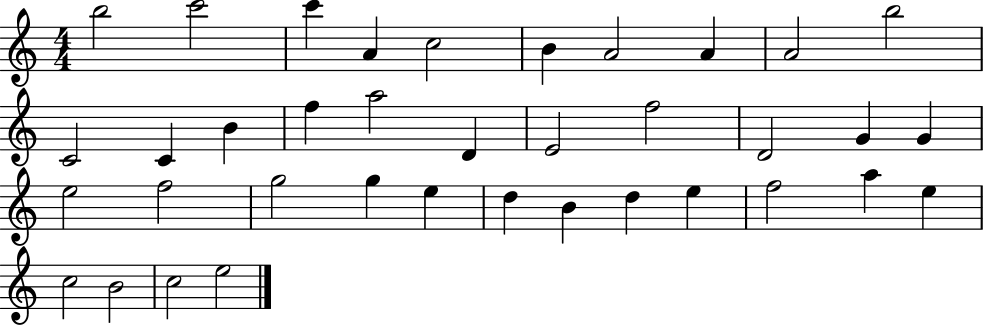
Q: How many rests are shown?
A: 0